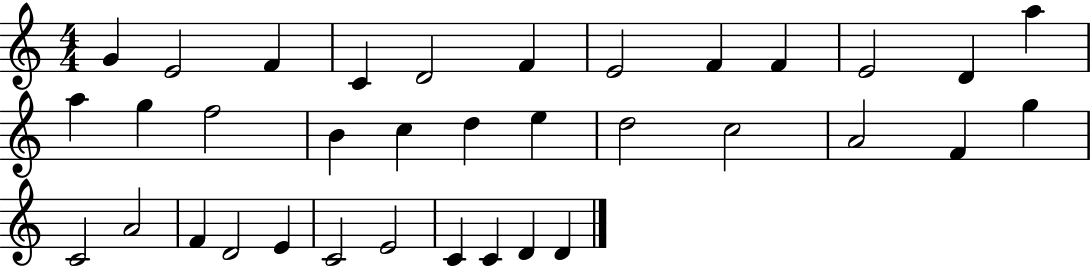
{
  \clef treble
  \numericTimeSignature
  \time 4/4
  \key c \major
  g'4 e'2 f'4 | c'4 d'2 f'4 | e'2 f'4 f'4 | e'2 d'4 a''4 | \break a''4 g''4 f''2 | b'4 c''4 d''4 e''4 | d''2 c''2 | a'2 f'4 g''4 | \break c'2 a'2 | f'4 d'2 e'4 | c'2 e'2 | c'4 c'4 d'4 d'4 | \break \bar "|."
}